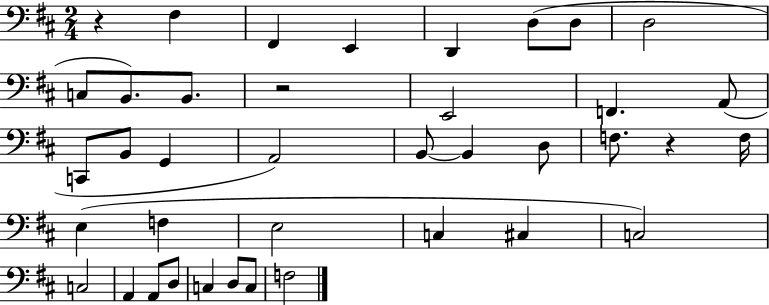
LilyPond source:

{
  \clef bass
  \numericTimeSignature
  \time 2/4
  \key d \major
  r4 fis4 | fis,4 e,4 | d,4 d8( d8 | d2 | \break c8 b,8.) b,8. | r2 | e,2 | f,4. a,8( | \break c,8 b,8 g,4 | a,2) | b,8~ b,4 d8 | f8. r4 f16 | \break e4( f4 | e2 | c4 cis4 | c2) | \break c2 | a,4 a,8 d8 | c4 d8 c8 | f2 | \break \bar "|."
}